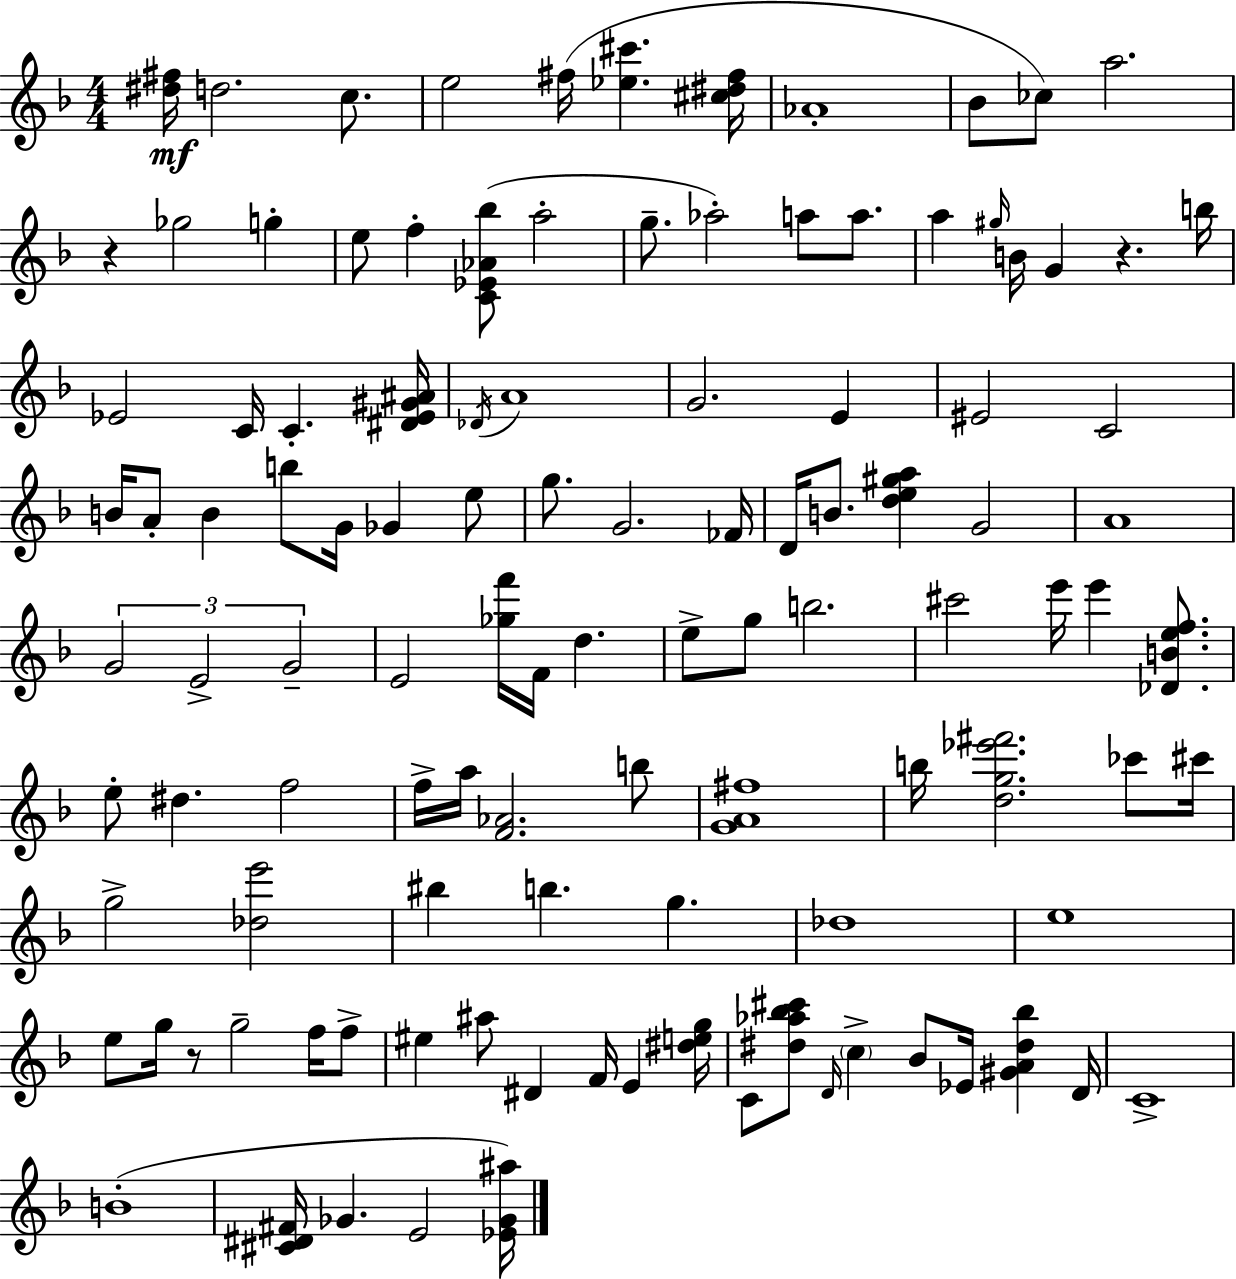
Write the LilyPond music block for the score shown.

{
  \clef treble
  \numericTimeSignature
  \time 4/4
  \key f \major
  <dis'' fis''>16\mf d''2. c''8. | e''2 fis''16( <ees'' cis'''>4. <cis'' dis'' fis''>16 | aes'1-. | bes'8 ces''8) a''2. | \break r4 ges''2 g''4-. | e''8 f''4-. <c' ees' aes' bes''>8( a''2-. | g''8.-- aes''2-.) a''8 a''8. | a''4 \grace { gis''16 } b'16 g'4 r4. b''16 | \break ees'2 c'16 c'4.-. <dis' ees' gis' ais'>16 | \acciaccatura { des'16 } a'1 | g'2. e'4 | eis'2 c'2 | \break b'16 a'8-. b'4 b''8 g'16 ges'4 e''8 | g''8. g'2. fes'16 | d'16 b'8. <d'' e'' gis'' a''>4 g'2 | a'1 | \break \tuplet 3/2 { g'2 e'2-> g'2-- } | e'2 <ges'' f'''>16 f'16 d''4. | e''8-> g''8 b''2. | cis'''2 e'''16 e'''4 <des' b' e'' f''>8. | \break e''8-. dis''4. f''2 | f''16-> a''16 <f' aes'>2. b''8 | <g' a' fis''>1 | b''16 <d'' g'' ees''' fis'''>2. ces'''8 cis'''16 | \break g''2-> <des'' e'''>2 | bis''4 b''4. g''4. | des''1 | e''1 | \break e''8 g''16 r8 g''2-- f''16 f''8-> | eis''4 ais''8 dis'4 f'16 e'4 <dis'' e'' g''>16 | c'8 <dis'' aes'' bes'' cis'''>8 \grace { d'16 } \parenthesize c''4-> bes'8 ees'16 <gis' a' dis'' bes''>4 d'16 | c'1-> | \break b'1-.( | <cis' dis' fis'>16 ges'4. e'2 <ees' ges' ais''>16) | \bar "|."
}